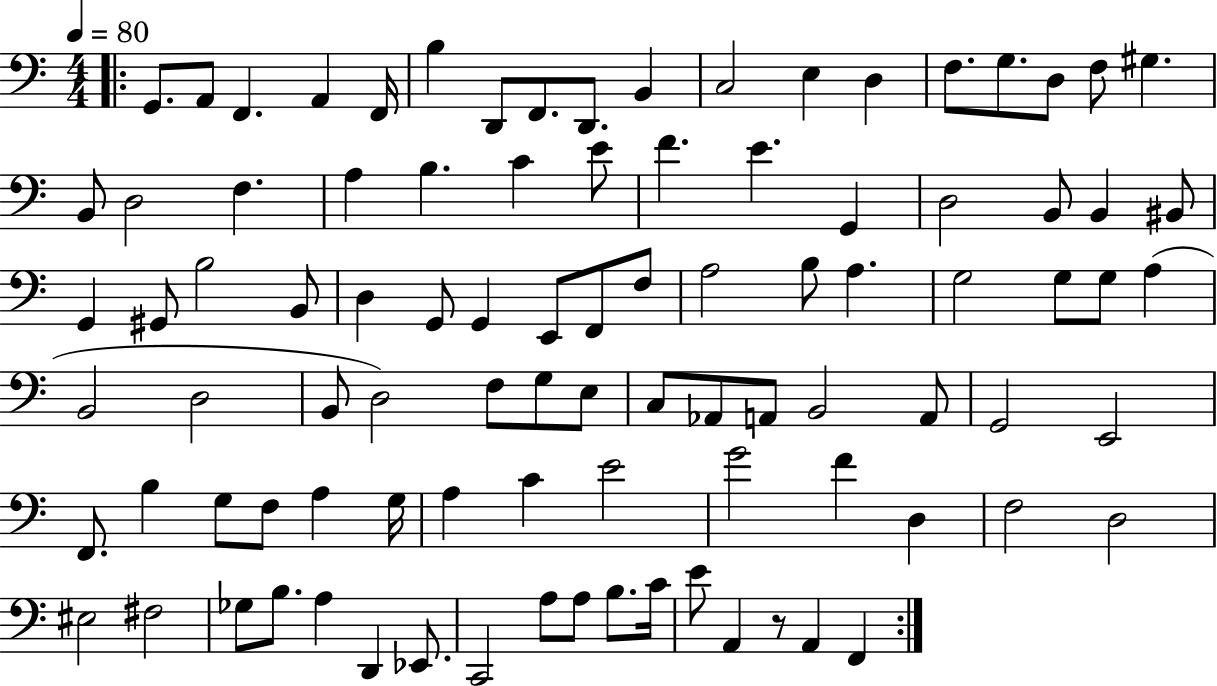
{
  \clef bass
  \numericTimeSignature
  \time 4/4
  \key c \major
  \tempo 4 = 80
  \repeat volta 2 { \bar ".|:" g,8. a,8 f,4. a,4 f,16 | b4 d,8 f,8. d,8. b,4 | c2 e4 d4 | f8. g8. d8 f8 gis4. | \break b,8 d2 f4. | a4 b4. c'4 e'8 | f'4. e'4. g,4 | d2 b,8 b,4 bis,8 | \break g,4 gis,8 b2 b,8 | d4 g,8 g,4 e,8 f,8 f8 | a2 b8 a4. | g2 g8 g8 a4( | \break b,2 d2 | b,8 d2) f8 g8 e8 | c8 aes,8 a,8 b,2 a,8 | g,2 e,2 | \break f,8. b4 g8 f8 a4 g16 | a4 c'4 e'2 | g'2 f'4 d4 | f2 d2 | \break eis2 fis2 | ges8 b8. a4 d,4 ees,8. | c,2 a8 a8 b8. c'16 | e'8 a,4 r8 a,4 f,4 | \break }
}